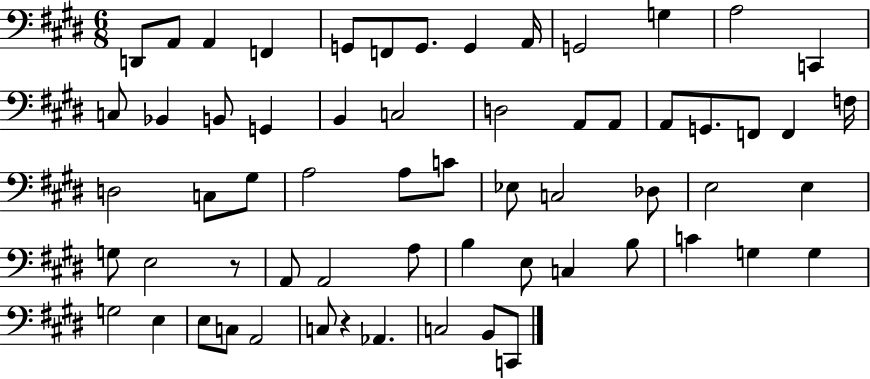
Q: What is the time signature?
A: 6/8